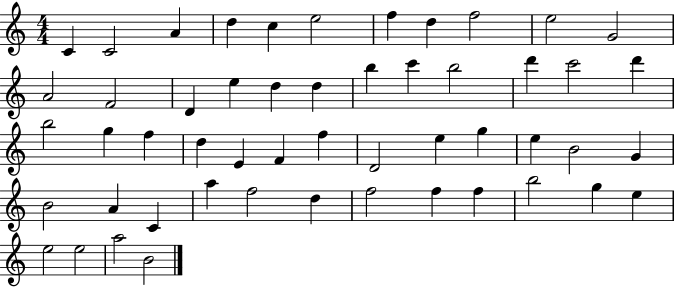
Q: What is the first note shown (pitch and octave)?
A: C4